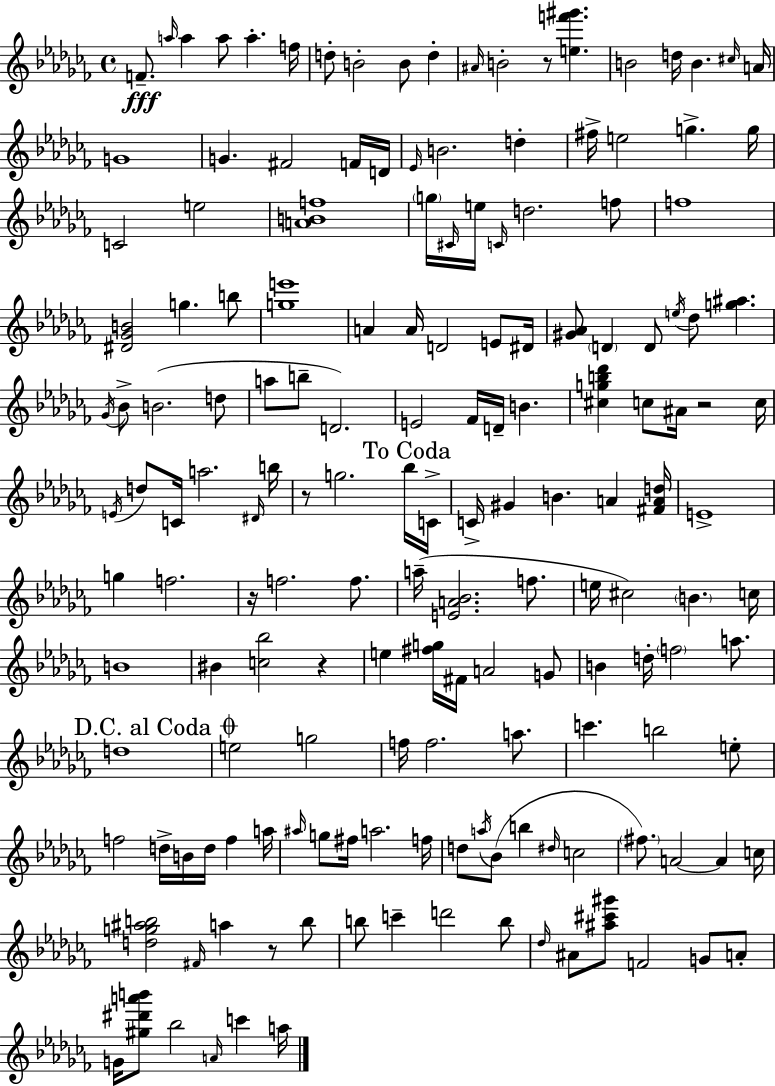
{
  \clef treble
  \time 4/4
  \defaultTimeSignature
  \key aes \minor
  f'8.--\fff \grace { a''16 } a''4 a''8 a''4.-. f''16 | d''8-. b'2-. b'8 d''4-. | \grace { ais'16 } b'2-. r8 <e'' f''' gis'''>4. | b'2 d''16 b'4. \grace { cis''16 } a'16 | \break g'1 | g'4. fis'2 f'16 d'16 | \grace { ees'16 } b'2. d''4-. | fis''16-> e''2 g''4.-> g''16 | \break c'2 e''2 | <a' b' f''>1 | \parenthesize g''16 \grace { cis'16 } e''16 \grace { c'16 } d''2. f''8 | f''1 | \break <dis' ges' b'>2 g''4. b''8 | <g'' e'''>1 | a'4 a'16 d'2 e'8 dis'16 | <gis' aes'>8 \parenthesize d'4 d'8 \acciaccatura { e''16 } des''8 <g'' ais''>4. | \break \acciaccatura { ges'16 } bes'8-> b'2.( d''8 | a''8 b''8-- d'2.) | e'2 fes'16 d'16-- b'4. | <cis'' g'' b'' des'''>4 c''8 ais'16 r2 c''16 | \break \acciaccatura { e'16 } d''8 c'16 a''2. \grace { dis'16 } b''16 | r8 g''2. bes''16 c'16-> | \once \override Score.RehearsalMark.break-visibility = #begin-of-line-invisible \once \override Score.RehearsalMark.self-alignment-X = #RIGHT \mark "To Coda" c'16-> gis'4 b'4. a'4 <fis' a' d''>16 | e'1-> | \break g''4 f''2. | r16 f''2. f''8. | a''16--( <e' a' bes'>2. f''8. | e''16 cis''2) \parenthesize b'4. c''16 | \break b'1 | bis'4 <c'' bes''>2 r4 | e''4 <fis'' g''>16 fis'16 a'2 g'8 | b'4 d''16-. \parenthesize f''2 a''8. | \break d''1 | \once \override Score.RehearsalMark.break-visibility = #begin-of-line-invisible \once \override Score.RehearsalMark.self-alignment-X = #RIGHT \mark "D.C. al Coda" <>^\markup { \musicglyph "scripts.coda" } e''2 g''2 | f''16 f''2. a''8. | c'''4. b''2 e''8-. | \break f''2 d''16-> b'16 d''16 f''4 a''16 | \grace { ais''16 } g''8 fis''16 a''2. f''16 | d''8 \acciaccatura { a''16 } bes'8( b''4 \grace { dis''16 } c''2 | \parenthesize fis''8.) a'2~ a'4 c''16 | \break <d'' g'' ais'' b''>2 \grace { fis'16 } a''4 r8 b''8 | b''8 c'''4-- d'''2 b''8 | \grace { des''16 } ais'8 <ais'' cis''' gis'''>8 f'2 g'8 a'8-. | g'16 <gis'' dis''' a''' b'''>8 bes''2 \grace { a'16 } c'''4 a''16 | \break \bar "|."
}